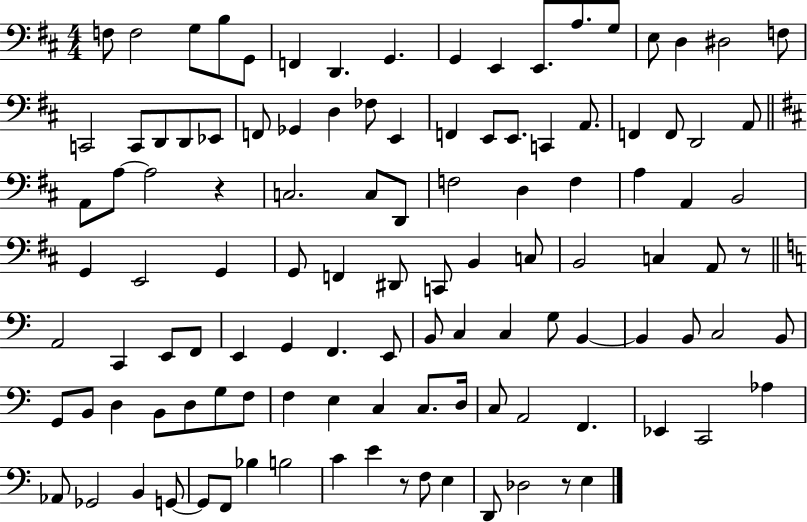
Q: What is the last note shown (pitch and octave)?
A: E3